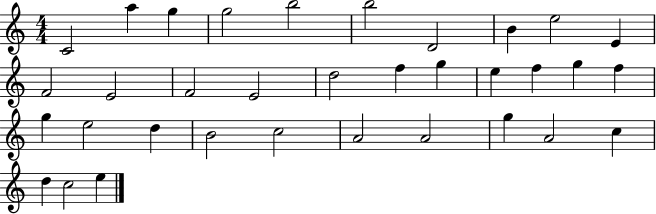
{
  \clef treble
  \numericTimeSignature
  \time 4/4
  \key c \major
  c'2 a''4 g''4 | g''2 b''2 | b''2 d'2 | b'4 e''2 e'4 | \break f'2 e'2 | f'2 e'2 | d''2 f''4 g''4 | e''4 f''4 g''4 f''4 | \break g''4 e''2 d''4 | b'2 c''2 | a'2 a'2 | g''4 a'2 c''4 | \break d''4 c''2 e''4 | \bar "|."
}